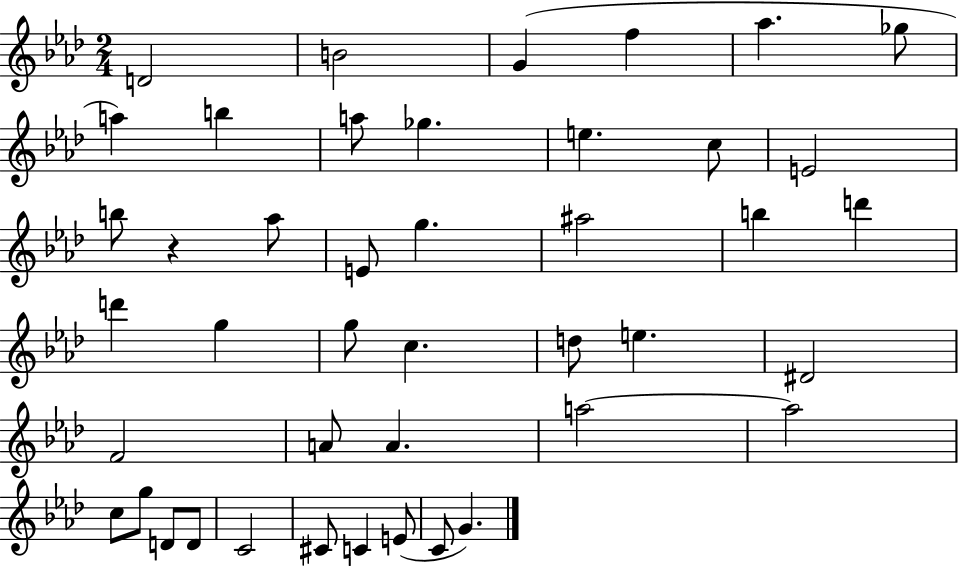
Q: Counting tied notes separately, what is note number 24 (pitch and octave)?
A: C5